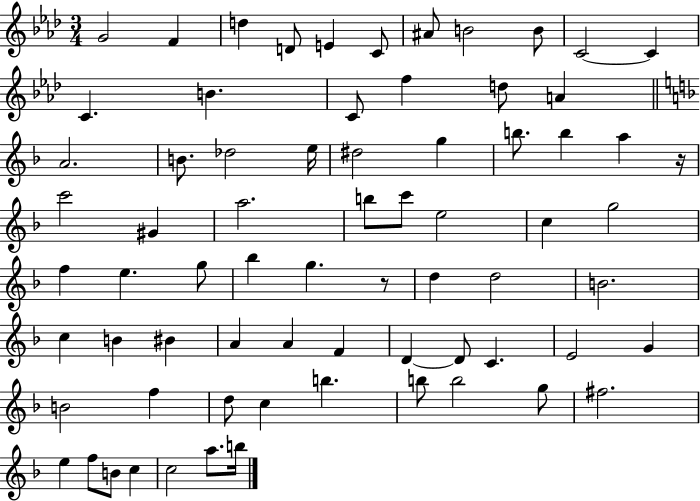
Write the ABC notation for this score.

X:1
T:
M:3/4
L:1/8
K:Ab
G4 F2 | =d2 =D =E2 C | ^A =B4 =B | C4- C2 |
C3 =B3 | C f2 =d =A2 ||
K:Dm
A6 | =B3/2 _d4 e/2 | ^d4 g2 | =b3/2 =b2 a2 z/2 |
c'4 ^G2 | a6 | =b c' e4 | c2 g4 |
f2 e3 g | b2 g3 z | d2 d4 | =B6 |
c2 =B2 ^B2 | A2 A2 F2 | D2- D C3 | E4 G2 |
=B4 f2 | d c2 =b3 | =b =b4 g | ^f6 |
e2 f =B c2 | c4 a3/2 =b/2 |]